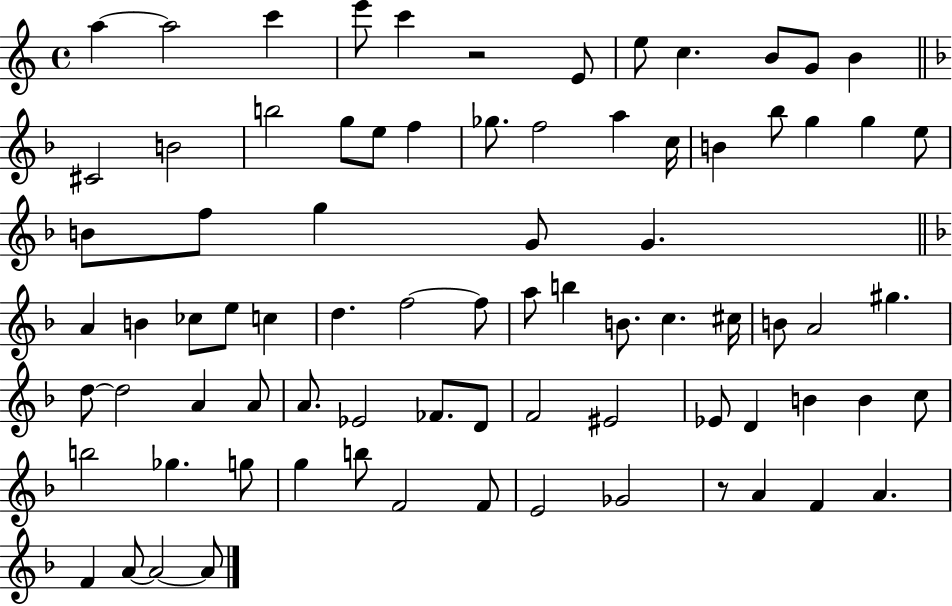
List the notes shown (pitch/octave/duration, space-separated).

A5/q A5/h C6/q E6/e C6/q R/h E4/e E5/e C5/q. B4/e G4/e B4/q C#4/h B4/h B5/h G5/e E5/e F5/q Gb5/e. F5/h A5/q C5/s B4/q Bb5/e G5/q G5/q E5/e B4/e F5/e G5/q G4/e G4/q. A4/q B4/q Cb5/e E5/e C5/q D5/q. F5/h F5/e A5/e B5/q B4/e. C5/q. C#5/s B4/e A4/h G#5/q. D5/e D5/h A4/q A4/e A4/e. Eb4/h Fb4/e. D4/e F4/h E#4/h Eb4/e D4/q B4/q B4/q C5/e B5/h Gb5/q. G5/e G5/q B5/e F4/h F4/e E4/h Gb4/h R/e A4/q F4/q A4/q. F4/q A4/e A4/h A4/e